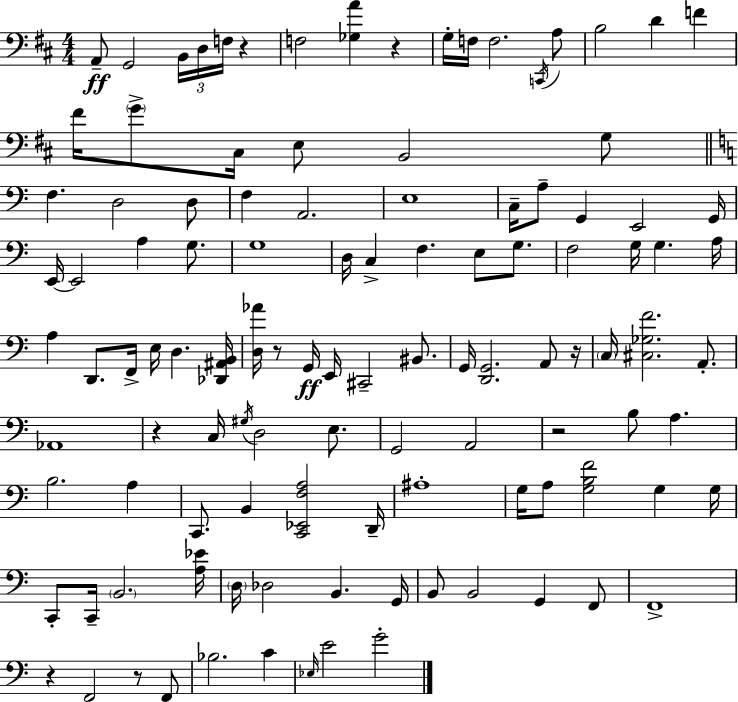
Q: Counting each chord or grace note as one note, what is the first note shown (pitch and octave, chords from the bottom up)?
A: A2